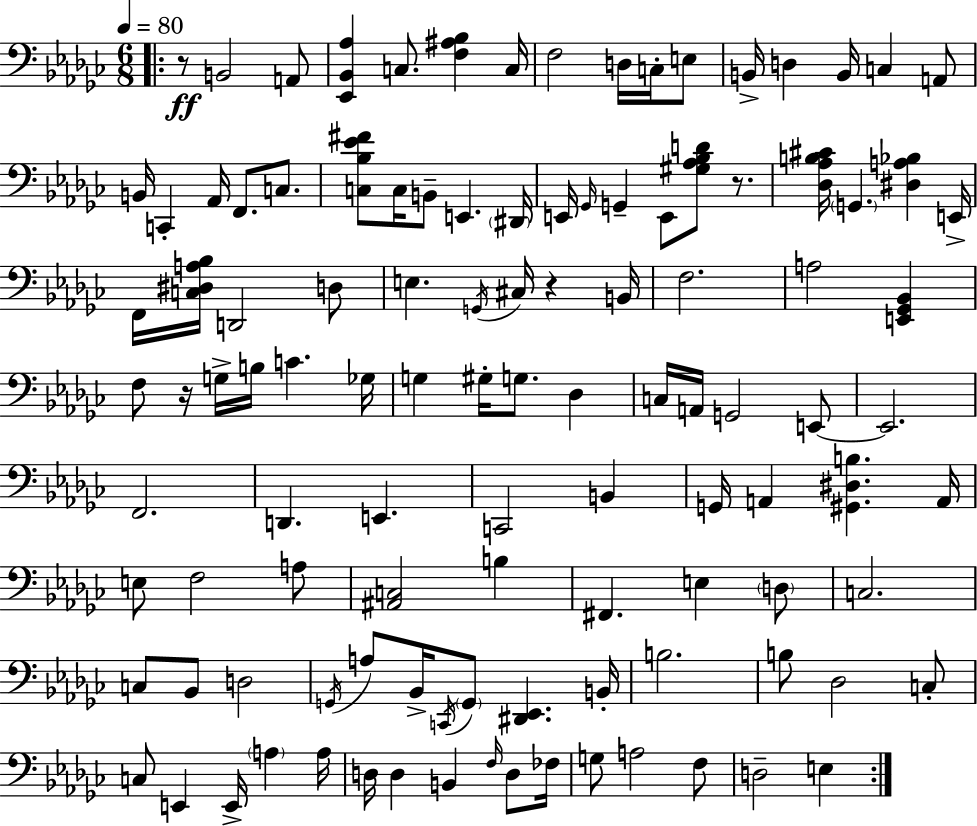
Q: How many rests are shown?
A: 4